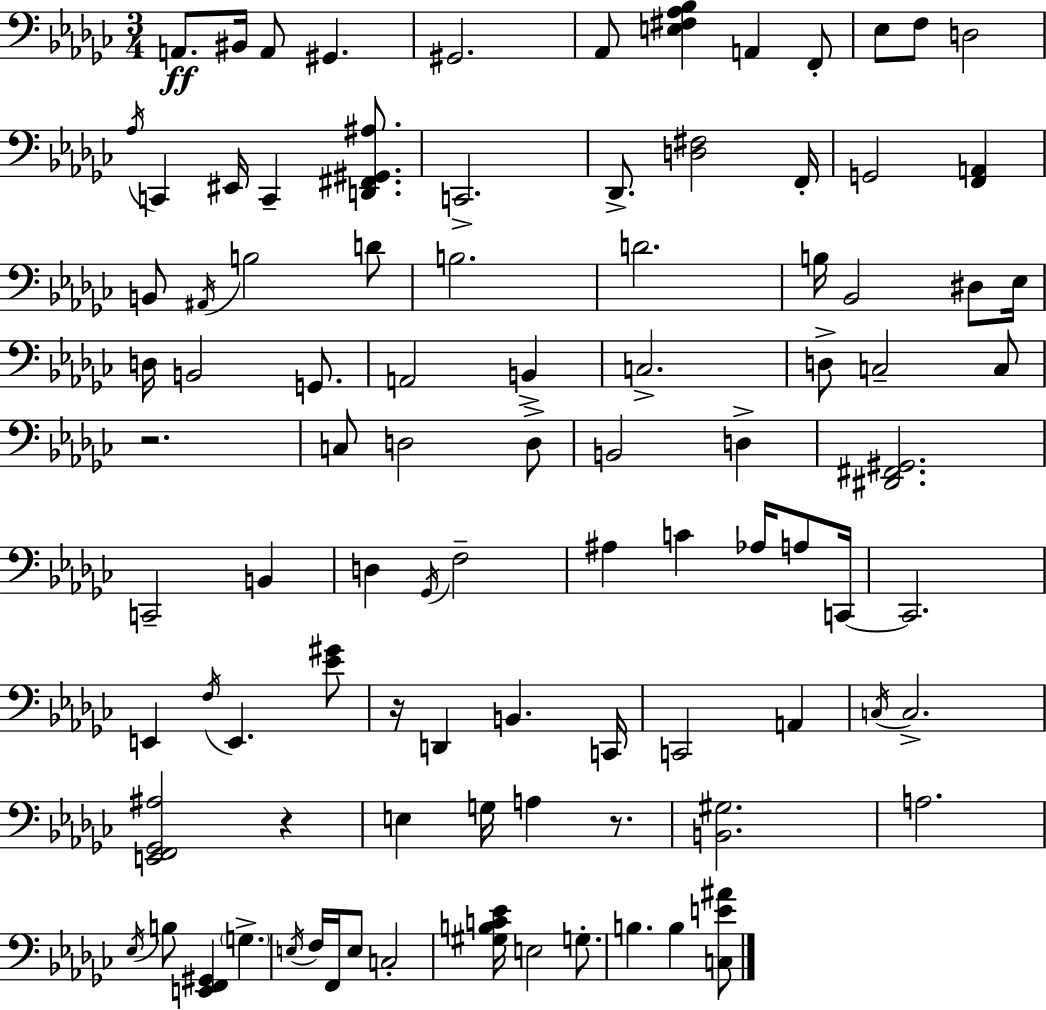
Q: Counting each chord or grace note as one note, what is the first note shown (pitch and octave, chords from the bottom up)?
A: A2